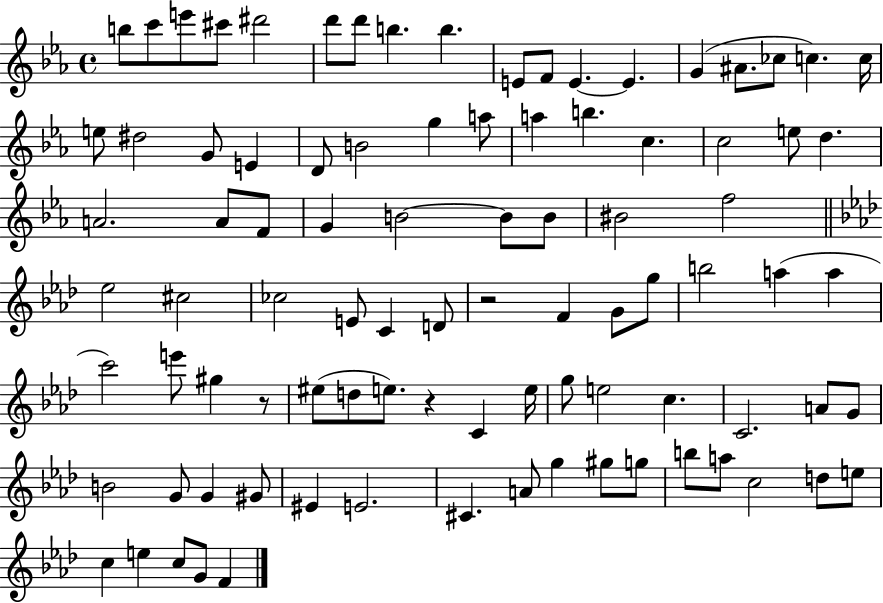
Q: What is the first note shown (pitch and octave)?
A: B5